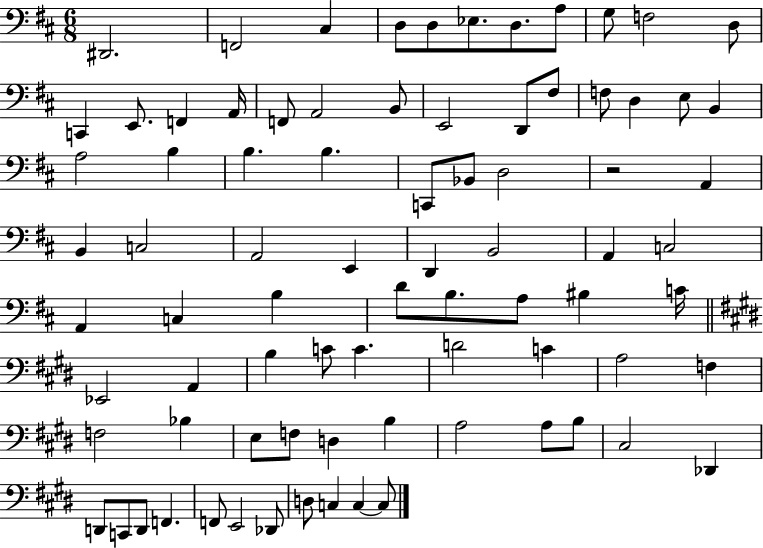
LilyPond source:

{
  \clef bass
  \numericTimeSignature
  \time 6/8
  \key d \major
  dis,2. | f,2 cis4 | d8 d8 ees8. d8. a8 | g8 f2 d8 | \break c,4 e,8. f,4 a,16 | f,8 a,2 b,8 | e,2 d,8 fis8 | f8 d4 e8 b,4 | \break a2 b4 | b4. b4. | c,8 bes,8 d2 | r2 a,4 | \break b,4 c2 | a,2 e,4 | d,4 b,2 | a,4 c2 | \break a,4 c4 b4 | d'8 b8. a8 bis4 c'16 | \bar "||" \break \key e \major ees,2 a,4 | b4 c'8 c'4. | d'2 c'4 | a2 f4 | \break f2 bes4 | e8 f8 d4 b4 | a2 a8 b8 | cis2 des,4 | \break d,8 c,8 d,8 f,4. | f,8 e,2 des,8 | d8 c4 c4~ c8 | \bar "|."
}